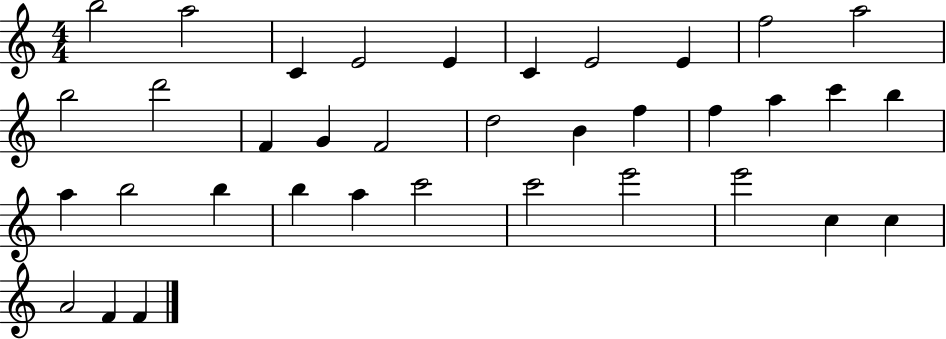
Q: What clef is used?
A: treble